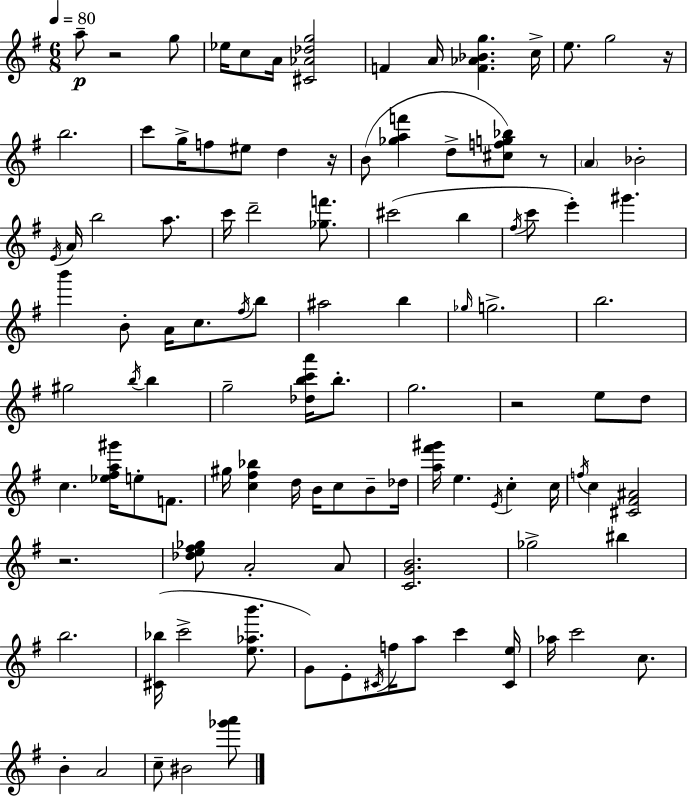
X:1
T:
M:6/8
L:1/8
Q:1/4=80
K:G
!p!!tenuto!a z4 g | _e/2 c A/2 [^C_A_dg]4 | =F2 A/2 [=F_A_Bg]3 !accent!c/2 | e3/2 g4 z/2 |
b6 | c' !accent!g/2 =f ^e d2 z/2 | (B [_ga=f']2 !accent!d [^c=f=g_b]) z | A2 ._B4 |
{/E/2} A/2 b4 a3/2 | c'/2 !tenuto!d'4 [_g=f']3/2 | (^c'4 b2 | {/f/2} c' .e'2) ^g'3 |
b'2 .B A/2 c3/2 {/f/2} b | ^a4 b2 | {_g/2} !accent!=g6 | b6 |
^g4 {/b/2} b2 | !tenuto!g4 [_dbc'a']/2 .b3/2 | g6 | z4 e d |
c3 [_efa^g']/2 .=e =F3/2 | ^g/2 [cf_b]2 d/2 =B/2 c !tenuto!=B _d/2 | [af'^g']/2 e3 {/E/2} .c2 c/2 | {/=f/2} c2 [^C^F^A]4 |
z6 | [_def_g] .A4 A | [CGB]6 | !accent!_g4 ^b2 |
b6 | ([^C_b]/2 !accent!=c'4 [e_a=b']3/2 | G) .E {/^C/2} =f/2 a =c'2 [^Ce]/2 | _a/2 c'4 c3/2 |
.B2 A4 | !tenuto!c ^B4 [_g'a'] |]